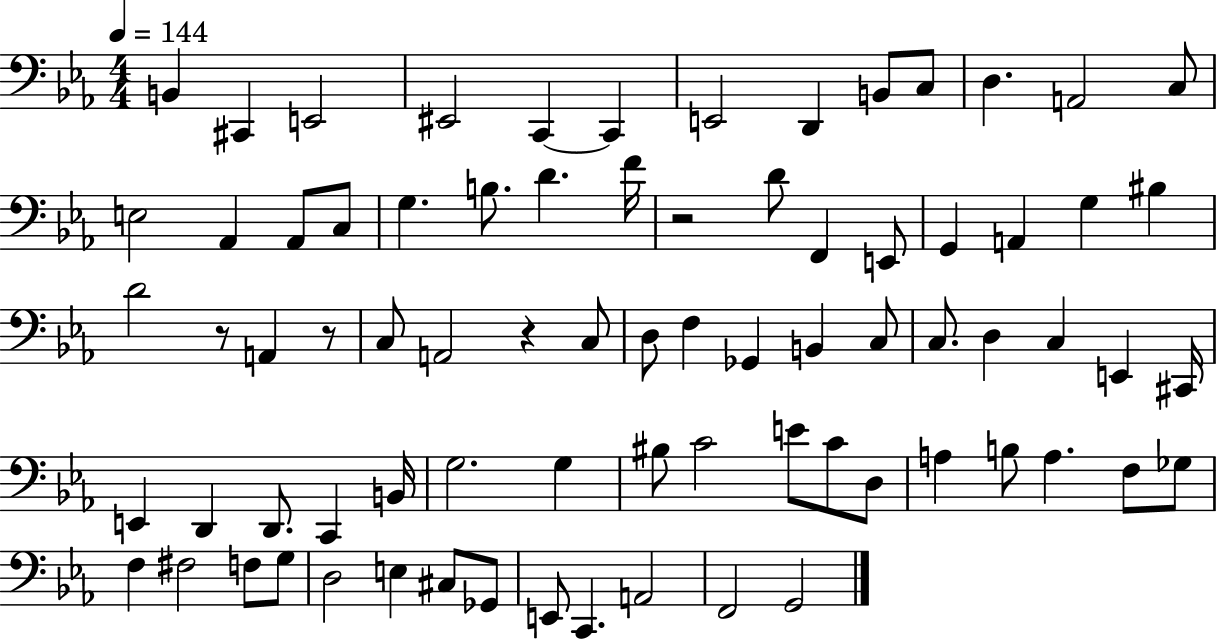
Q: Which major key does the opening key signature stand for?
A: Eb major